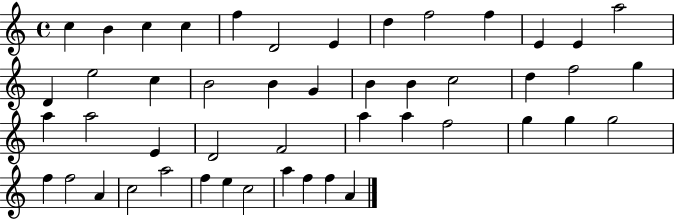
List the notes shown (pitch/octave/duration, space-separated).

C5/q B4/q C5/q C5/q F5/q D4/h E4/q D5/q F5/h F5/q E4/q E4/q A5/h D4/q E5/h C5/q B4/h B4/q G4/q B4/q B4/q C5/h D5/q F5/h G5/q A5/q A5/h E4/q D4/h F4/h A5/q A5/q F5/h G5/q G5/q G5/h F5/q F5/h A4/q C5/h A5/h F5/q E5/q C5/h A5/q F5/q F5/q A4/q